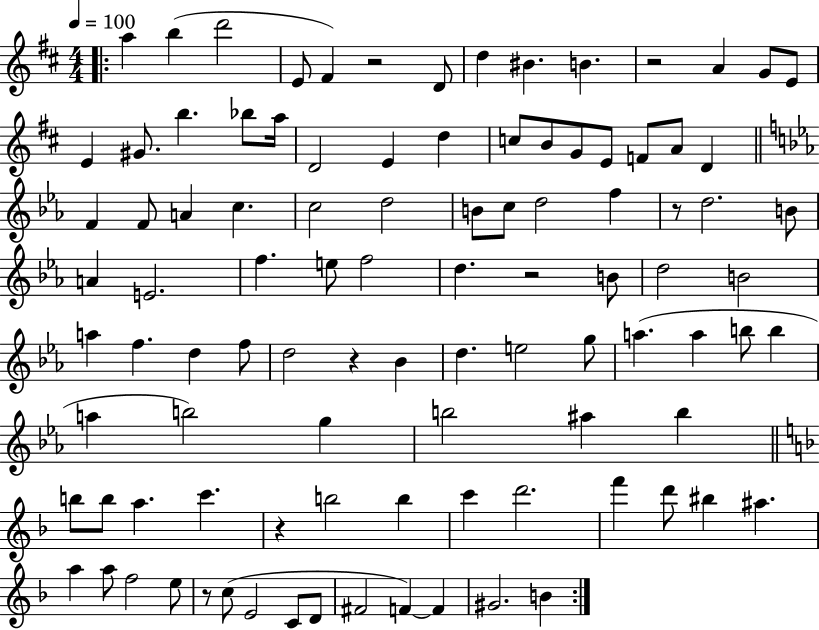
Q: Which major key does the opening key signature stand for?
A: D major